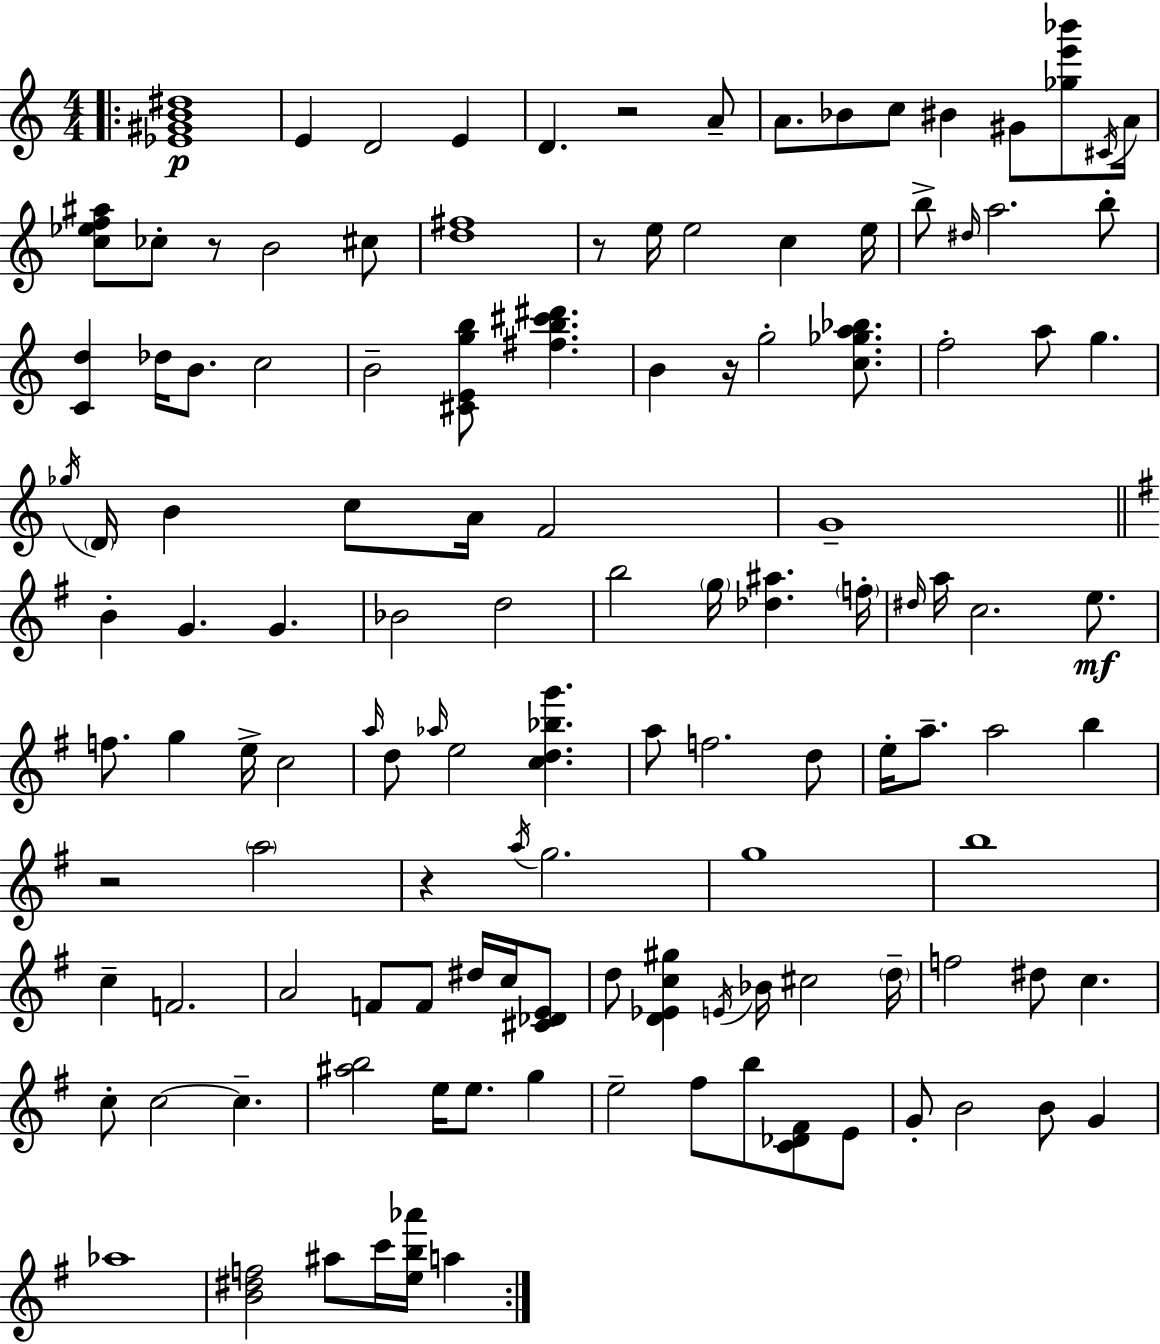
X:1
T:
M:4/4
L:1/8
K:C
|: !p![_E^GB^d]8 | E2 D4 E2 | D3 z4 !tenuto!A | A3/2 _B c ^B2 ^G [_ge'_b'] {/^C/2} A/2 |
[c_ef^a] ._c z B4 ^c | [d^f]8 | z e/2 e4 c2 e/2 | !accent!b {^d/2} a6 .b |
[Cd]2 _d/2 B3/2 c4 | !tenuto!B4 [^CEgb] [^fb^c'^d']3 | B2 z/2 .g4 [c_ga_b]3/2 | .f4 a g3 |
{/_g/2} D/2 B2 c A/2 F4 | !tenuto!G8 ||
K:Em
.B2 G3 G3 | _B4 d4 | b4 g/2 [_d^a]3 .=f/2 | {^d/2} a/2 c6 !mf!e3/2 |
=f3/2 g2 !accent!e/2 c4 | {a/2} d {_a/2} e4 [cd_bg']3 | a =f6 d | .e/2 !tenuto!a3/2 a4 b2 |
z4 a4 | z2 {/a/2} g6 | g8 | b8 |
!tenuto!c2 =F6 | A4 =F =F ^d/2 c/2 [^C_DE] | d [D_Ec^g]2 {/=E/2} _B/2 ^c4 !tenuto!d/2 | =f4 ^d c3 |
.c c4- !tenuto!c3 | [^ab]4 e/2 e3/2 g2 | !tenuto!e4 f b [C_DF] E | .G B4 B G2 |
_a8 | [B^d=f]4 ^a c'/2 [eb_a']/2 =a2 :|